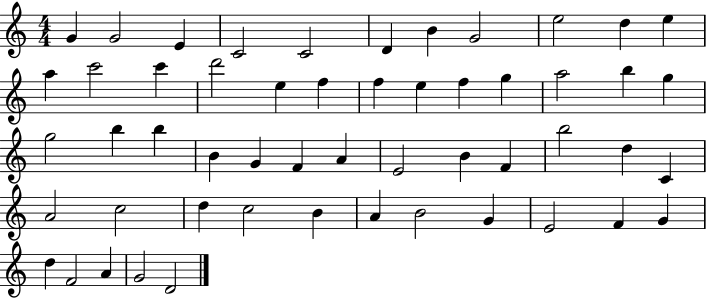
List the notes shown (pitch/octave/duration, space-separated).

G4/q G4/h E4/q C4/h C4/h D4/q B4/q G4/h E5/h D5/q E5/q A5/q C6/h C6/q D6/h E5/q F5/q F5/q E5/q F5/q G5/q A5/h B5/q G5/q G5/h B5/q B5/q B4/q G4/q F4/q A4/q E4/h B4/q F4/q B5/h D5/q C4/q A4/h C5/h D5/q C5/h B4/q A4/q B4/h G4/q E4/h F4/q G4/q D5/q F4/h A4/q G4/h D4/h